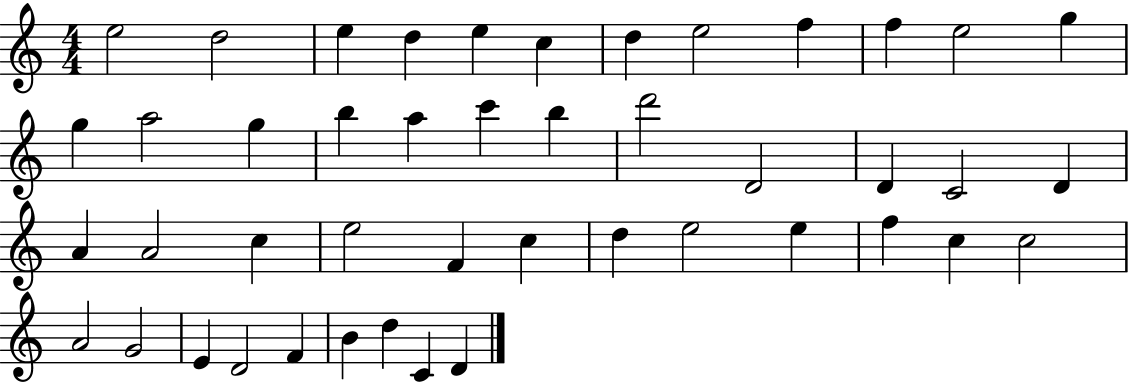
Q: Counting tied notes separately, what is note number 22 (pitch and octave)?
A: D4